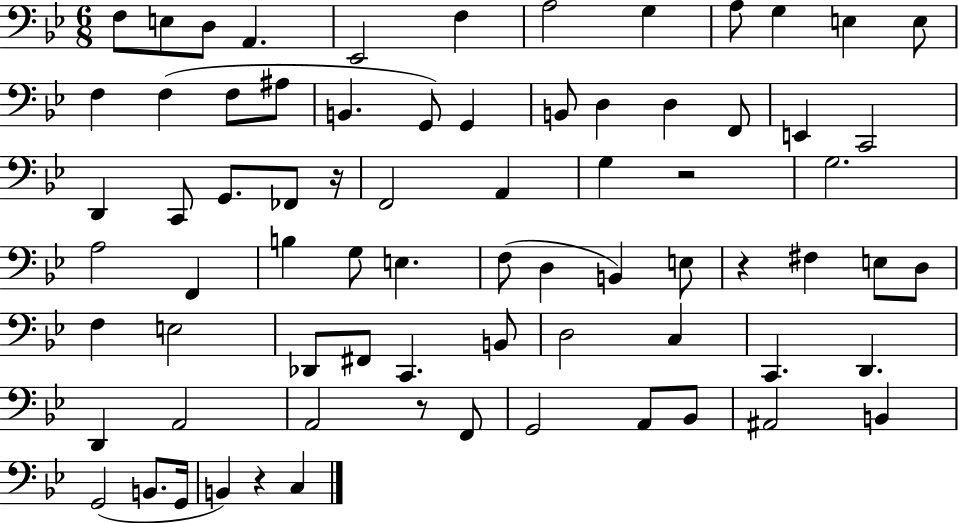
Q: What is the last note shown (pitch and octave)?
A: C3